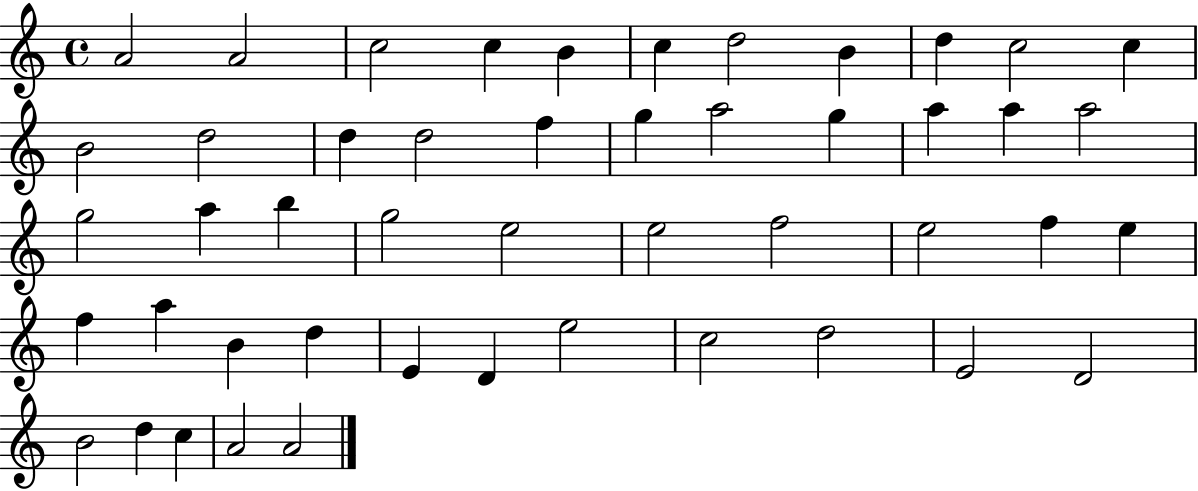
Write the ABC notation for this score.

X:1
T:
M:C
L:1/8
K:C
A4 A4 | c4 c2 B2 | c2 d4 B2 | d2 c4 c2 |
B4 d4 | d2 d4 f2 | g2 a4 g2 | a2 a2 a4 |
g4 a2 b2 | g4 e4 | e4 f4 | e4 f2 e2 |
f2 a2 B2 d2 | E2 D2 e4 | c4 d4 | E4 D4 |
B4 d2 c2 | A4 A4 |]